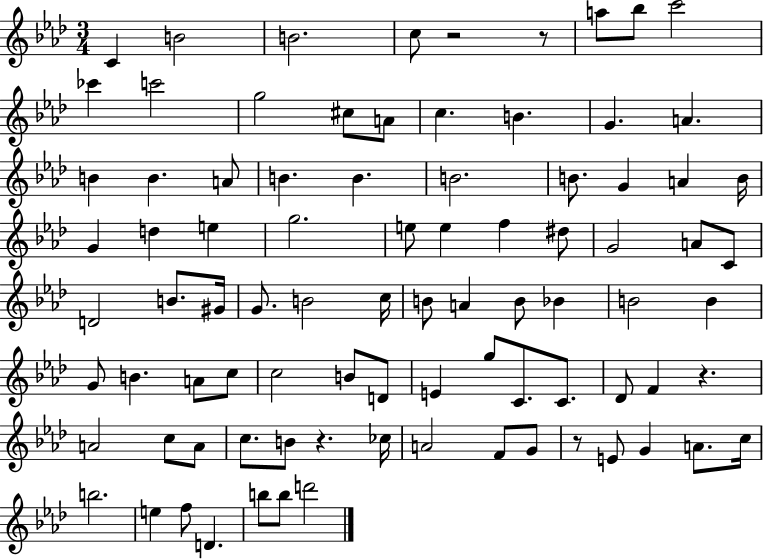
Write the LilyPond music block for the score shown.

{
  \clef treble
  \numericTimeSignature
  \time 3/4
  \key aes \major
  c'4 b'2 | b'2. | c''8 r2 r8 | a''8 bes''8 c'''2 | \break ces'''4 c'''2 | g''2 cis''8 a'8 | c''4. b'4. | g'4. a'4. | \break b'4 b'4. a'8 | b'4. b'4. | b'2. | b'8. g'4 a'4 b'16 | \break g'4 d''4 e''4 | g''2. | e''8 e''4 f''4 dis''8 | g'2 a'8 c'8 | \break d'2 b'8. gis'16 | g'8. b'2 c''16 | b'8 a'4 b'8 bes'4 | b'2 b'4 | \break g'8 b'4. a'8 c''8 | c''2 b'8 d'8 | e'4 g''8 c'8. c'8. | des'8 f'4 r4. | \break a'2 c''8 a'8 | c''8. b'8 r4. ces''16 | a'2 f'8 g'8 | r8 e'8 g'4 a'8. c''16 | \break b''2. | e''4 f''8 d'4. | b''8 b''8 d'''2 | \bar "|."
}